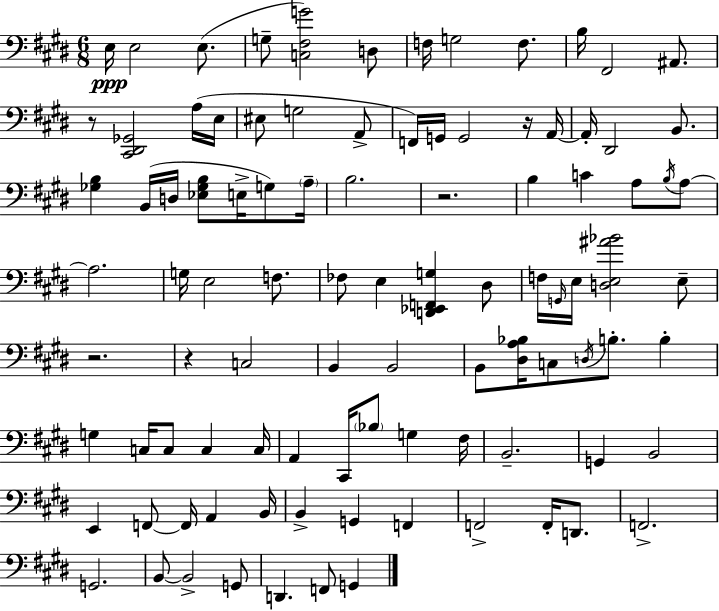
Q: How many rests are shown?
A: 5